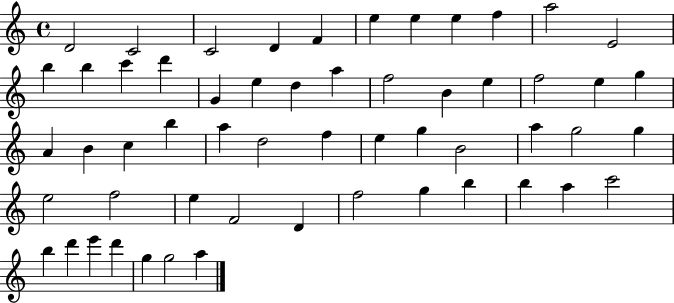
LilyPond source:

{
  \clef treble
  \time 4/4
  \defaultTimeSignature
  \key c \major
  d'2 c'2 | c'2 d'4 f'4 | e''4 e''4 e''4 f''4 | a''2 e'2 | \break b''4 b''4 c'''4 d'''4 | g'4 e''4 d''4 a''4 | f''2 b'4 e''4 | f''2 e''4 g''4 | \break a'4 b'4 c''4 b''4 | a''4 d''2 f''4 | e''4 g''4 b'2 | a''4 g''2 g''4 | \break e''2 f''2 | e''4 f'2 d'4 | f''2 g''4 b''4 | b''4 a''4 c'''2 | \break b''4 d'''4 e'''4 d'''4 | g''4 g''2 a''4 | \bar "|."
}